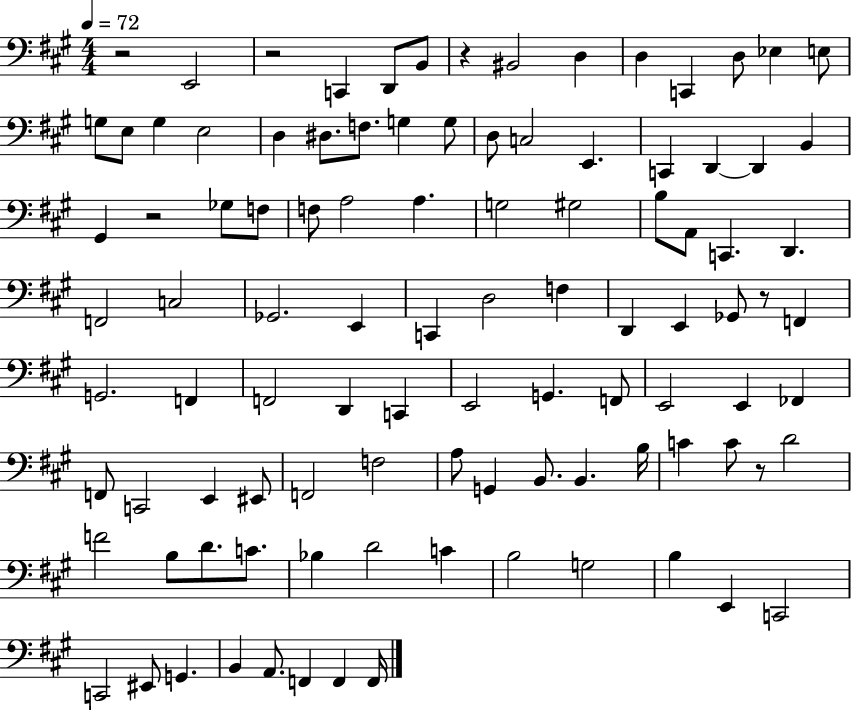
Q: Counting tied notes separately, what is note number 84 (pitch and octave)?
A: G3